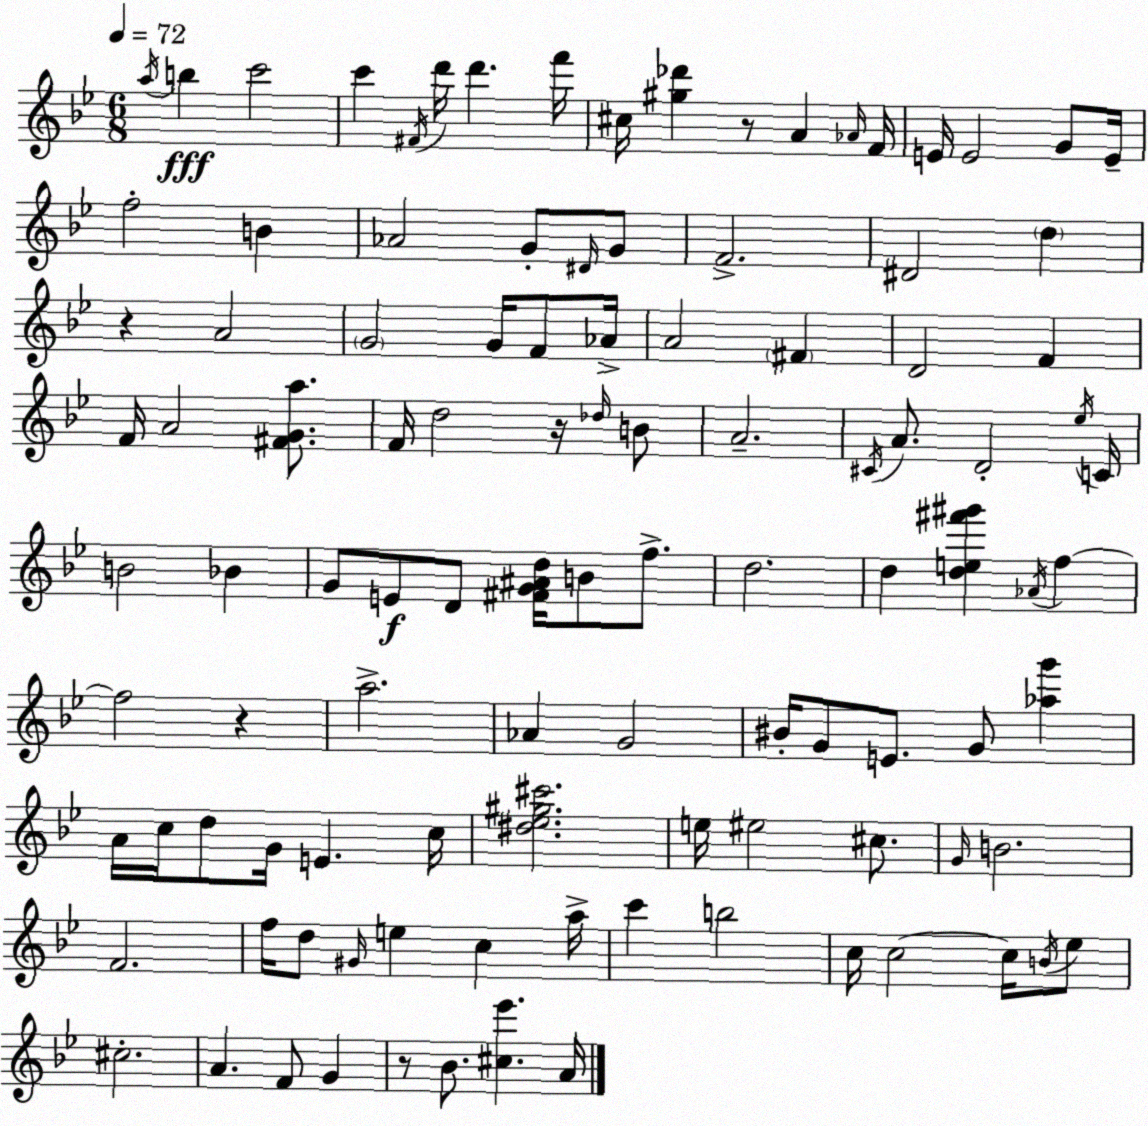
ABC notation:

X:1
T:
M:6/8
L:1/8
Q:1/4=72
K:Gm
{/a/2} !fff!=b2 c'4 | c'2 {/^F/2} d'/2 d'3 =f'/2 | ^c/2 [^g_d']2 z A2 {_A/2} F/2 | =E/2 =E4 G !tenuto!=E/2 |
.f4 =B2 | _A4 .G {^D/2} G | !accent!F6 | ^D4 =d2 |
z2 A4 | G4 G/2 F !accent!_A/2 | A4 ^F2 | D4 F2 |
F/2 A4 [^FGa]3/2 | F/2 d4 z/2 {_d/2} =B | !tenuto!A6 | {/^C/2} A3/2 .D4 {/e/2} =C/2 |
=B4 _B2 | G !f!=E D [^FG^Ad]/2 =B !accent!=f3/2 | d6 | d2 [d=e^f'^g']2 {/_A/2} =f2- |
f4 z2 | !accent!a6 | _A2 G4 | .^B/2 G =E3/2 G [_ag']2 |
A/2 c/2 d G/2 =E3 c/2 | [^de^g^c']6 | =e/2 ^e4 ^c3/2 | {G/2} =B6 |
F6 | f/2 d {^G/2} =e2 c2 !accent!a/2 | c'2 =b4 | c/2 c4- c/2 {/=B/2} e |
.^c6 | A3 F G2 | z B3/2 [^ce']3 A/2 |]